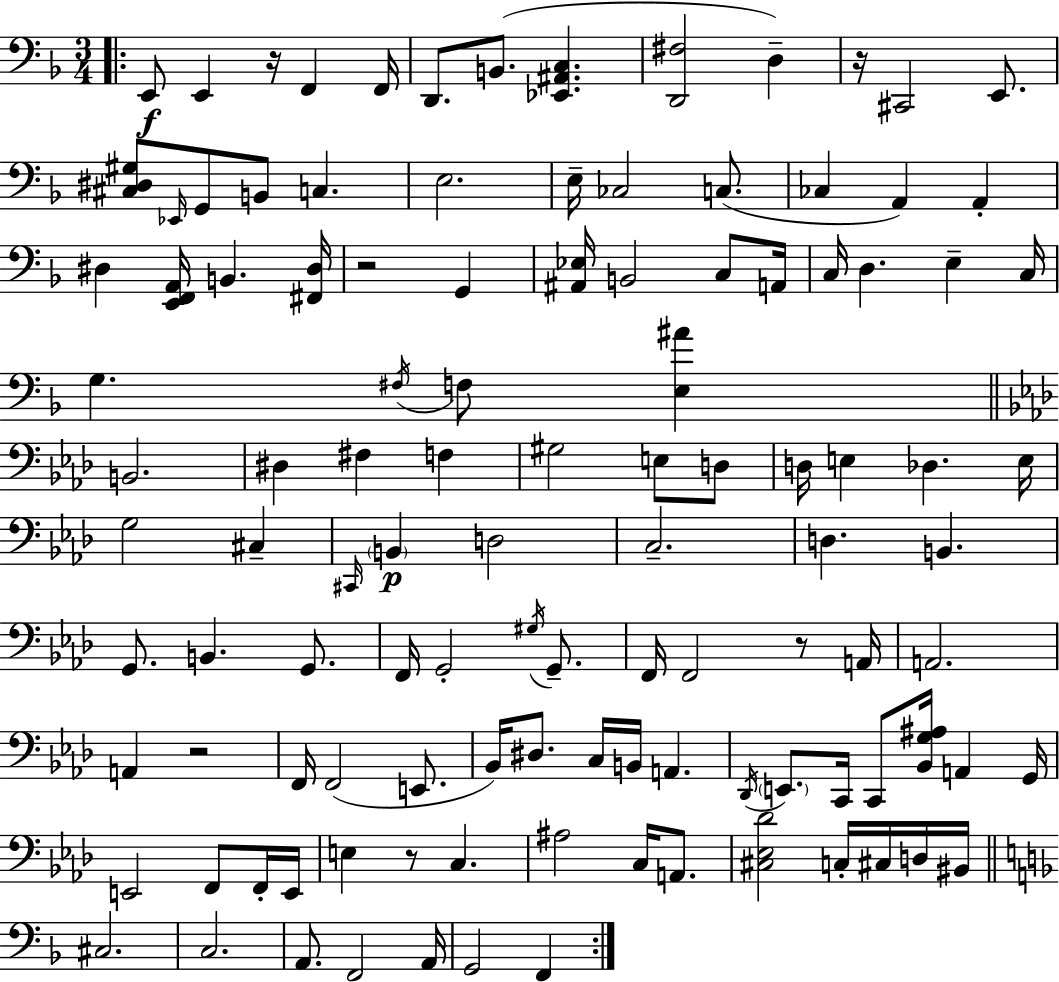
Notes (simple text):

E2/e E2/q R/s F2/q F2/s D2/e. B2/e. [Eb2,A#2,C3]/q. [D2,F#3]/h D3/q R/s C#2/h E2/e. [C#3,D#3,G#3]/e {Eb2/s} G2/e B2/e C3/q. E3/h. E3/s Cb3/h C3/e. Cb3/q A2/q A2/q D#3/q [E2,F2,A2]/s B2/q. [F#2,D#3]/s R/h G2/q [A#2,Eb3]/s B2/h C3/e A2/s C3/s D3/q. E3/q C3/s G3/q. {F#3/s} F3/e [E3,A#4]/q B2/h. D#3/q F#3/q F3/q G#3/h E3/e D3/e D3/s E3/q Db3/q. E3/s G3/h C#3/q {C#2/s} B2/q D3/h C3/h. D3/q. B2/q. G2/e. B2/q. G2/e. F2/s G2/h {G#3/s} G2/e. F2/s F2/h R/e A2/s A2/h. A2/q R/h F2/s F2/h E2/e. Bb2/s D#3/e. C3/s B2/s A2/q. {Db2/s} E2/e. C2/s C2/e [Bb2,G3,A#3]/s A2/q G2/s E2/h F2/e F2/s E2/s E3/q R/e C3/q. A#3/h C3/s A2/e. [C#3,Eb3,Db4]/h C3/s C#3/s D3/s B#2/s C#3/h. C3/h. A2/e. F2/h A2/s G2/h F2/q